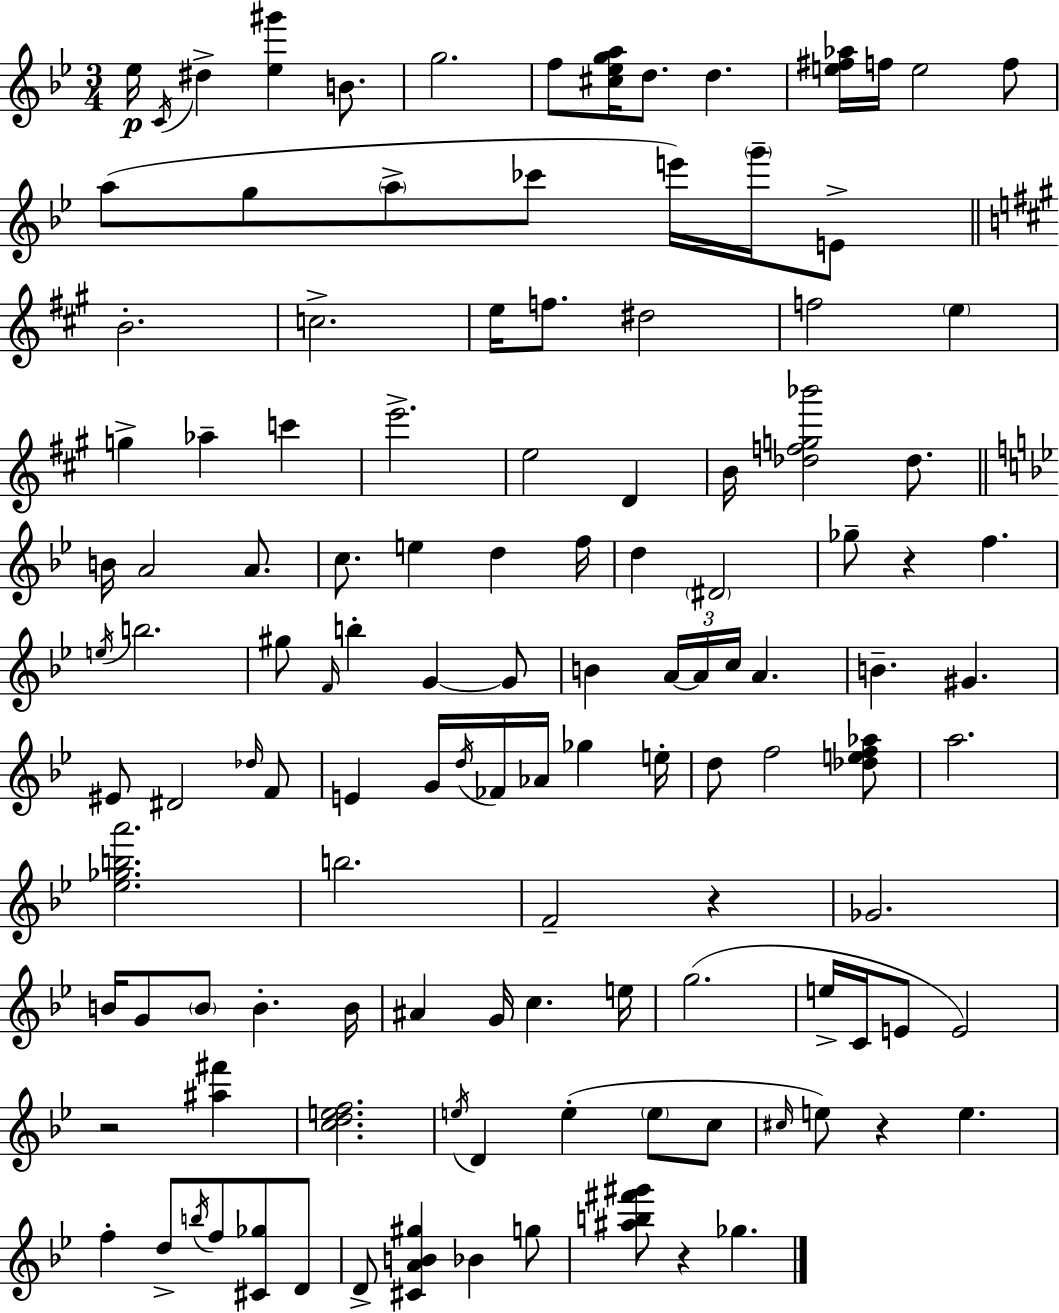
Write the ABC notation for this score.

X:1
T:
M:3/4
L:1/8
K:Gm
!p!e/2 {/C/2} !accent!^d2 [e^g']2 =B3/2 | g6 | f [^cega]/2 d3/2 d3 | [=e^f_a]/2 =f/2 =e4 =f |
(a g !accent!a _c' =e'/2) !tenuto!g'/2 !accent!=E ||
K:A
.B6 | !accent!=c6 | e/2 =f3/2 ^d4 | =f4 e2 |
!accent!=g2 !tenuto!_a2 =c'2 | !accent!e'6 | e4 D2 | B/2 [_d=f=g_b']4 _d3/2 ||
K:Gm
=B/2 A4 A3/2 | c3/2 =e2 d2 f/2 | d2 ^D4 | !tenuto!_g z2 f3 |
{/=e/2} =b6 | ^g {F/2} .=b2 =G2- =G | =B2 (3A/2- A/2 c/2 A3 | !tenuto!=B3 ^G3 |
^E ^D4 {_d/2} F | =E2 G/2 {/d/2} _F/2 _A/2 _g2 .=e/2 | d f4 [_d=ef_a] | a6 |
[e_g=ba']6 | =b6 | !tenuto!F4 z2 | _G6 |
=B/2 G =B .=B3 =B/2 | ^A2 G/2 c3 =e/2 | (g6 | !accent!=e/2 C/2 =E =E4) |
z4 [^a^f']2 | [cd=ef]6 | {/=e/2} D2 (.=e2 =e c | {^c/2} =e) z2 =e3 |
.f2 !accent!d {/=b/2} f [^C_g] D | !accent!D [^CA=B^g]2 _B2 =g | [^a=b^f'^g'] z2 _g3 |]